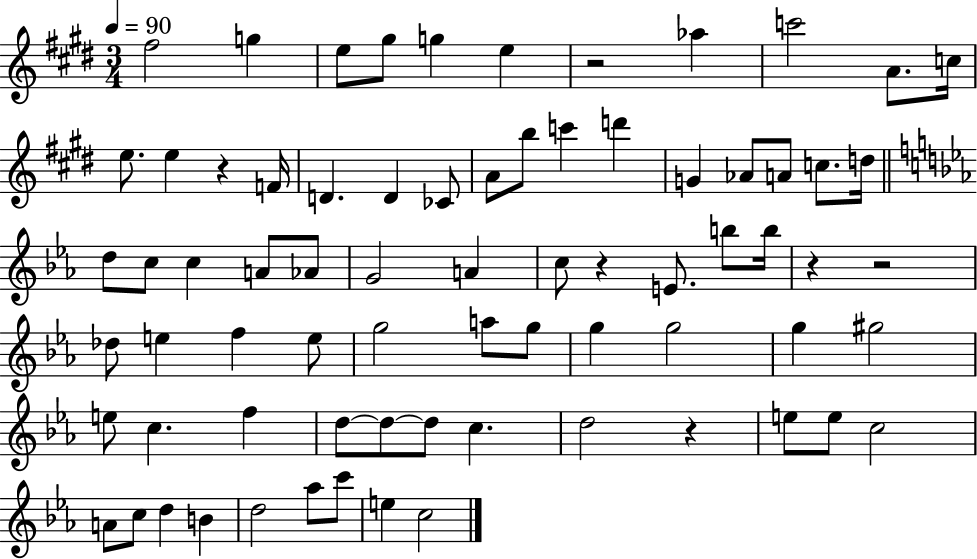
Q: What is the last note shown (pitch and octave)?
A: C5